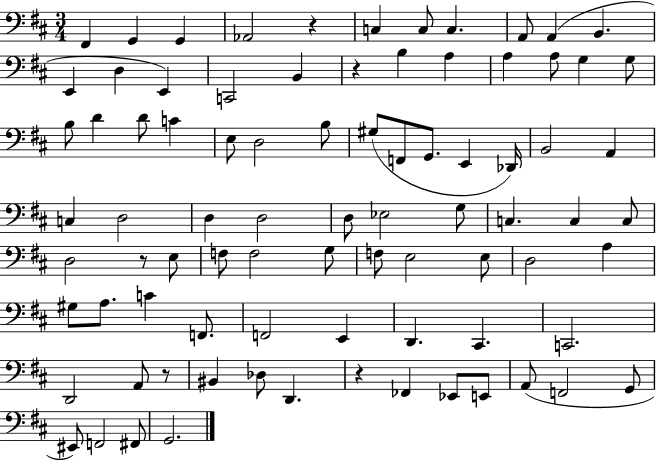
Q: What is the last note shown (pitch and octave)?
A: G2